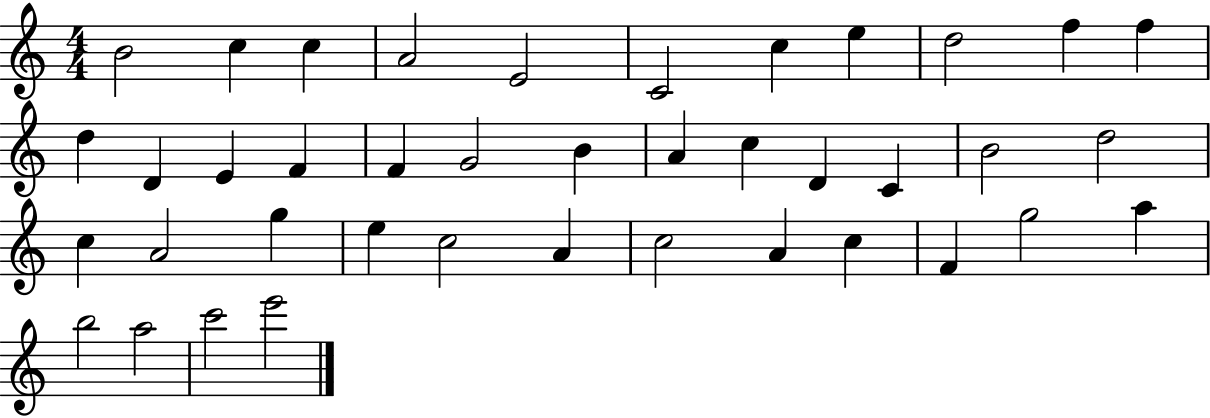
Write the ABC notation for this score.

X:1
T:
M:4/4
L:1/8
K:C
B4 c2 c2 | A4 E4 | C4 c2 e2 | d4 f2 f2 |
d2 D2 E2 F2 | F2 G4 B2 | A2 c2 D2 C2 | B4 d4 |
c2 A4 g2 | e2 c4 A2 | c4 A2 c2 | F2 g4 a2 |
b4 a4 | c'4 e'4 |]